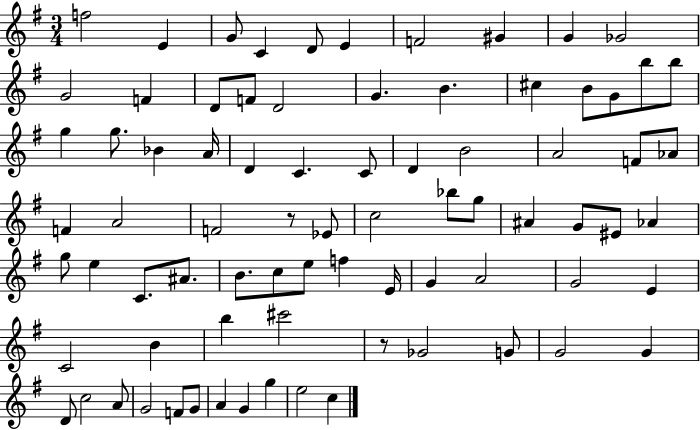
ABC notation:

X:1
T:
M:3/4
L:1/8
K:G
=f4 E2 | G C2 D E2 | =F4 ^G2 | G2 _G4 |
G4 =F2 | D =F D4 | G3 B3 | ^c2 B G b b |
g2 g3/2 _B2 A/2 | D2 C3 C | D2 B4 | A4 =F _A |
=F2 A4 | =F4 z _E | c4 _b g | ^A2 G ^E _A2 |
g e2 C3/2 ^A3/2 | B3/2 c e =f2 E/2 | G2 A4 | G4 E2 |
C4 B2 | b2 ^c'4 | z _G4 =G | G4 G2 |
D c4 A | G4 =F G | A2 G2 g2 | e4 c2 |]